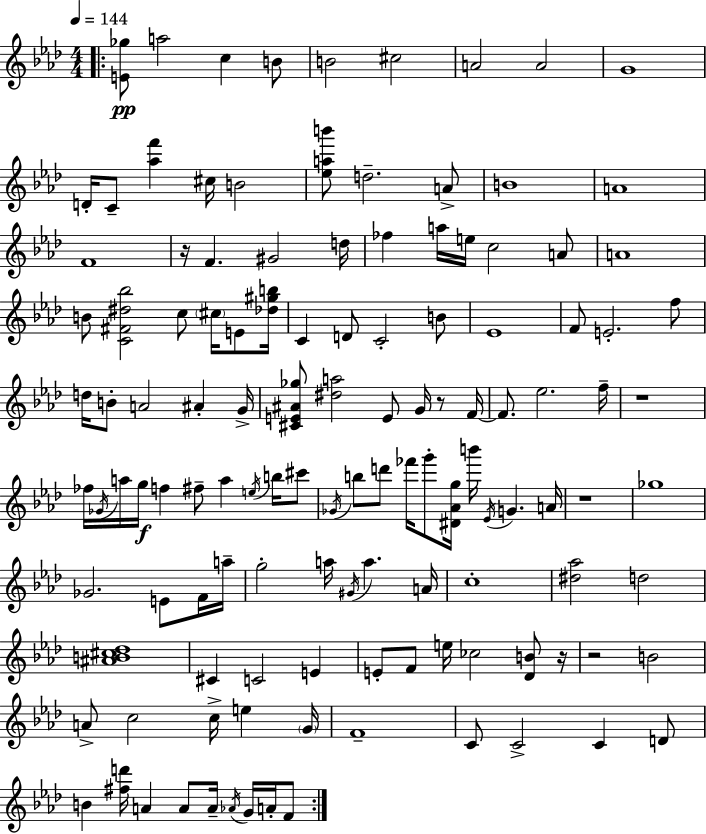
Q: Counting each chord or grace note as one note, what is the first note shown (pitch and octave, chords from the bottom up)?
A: [E4,Gb5]